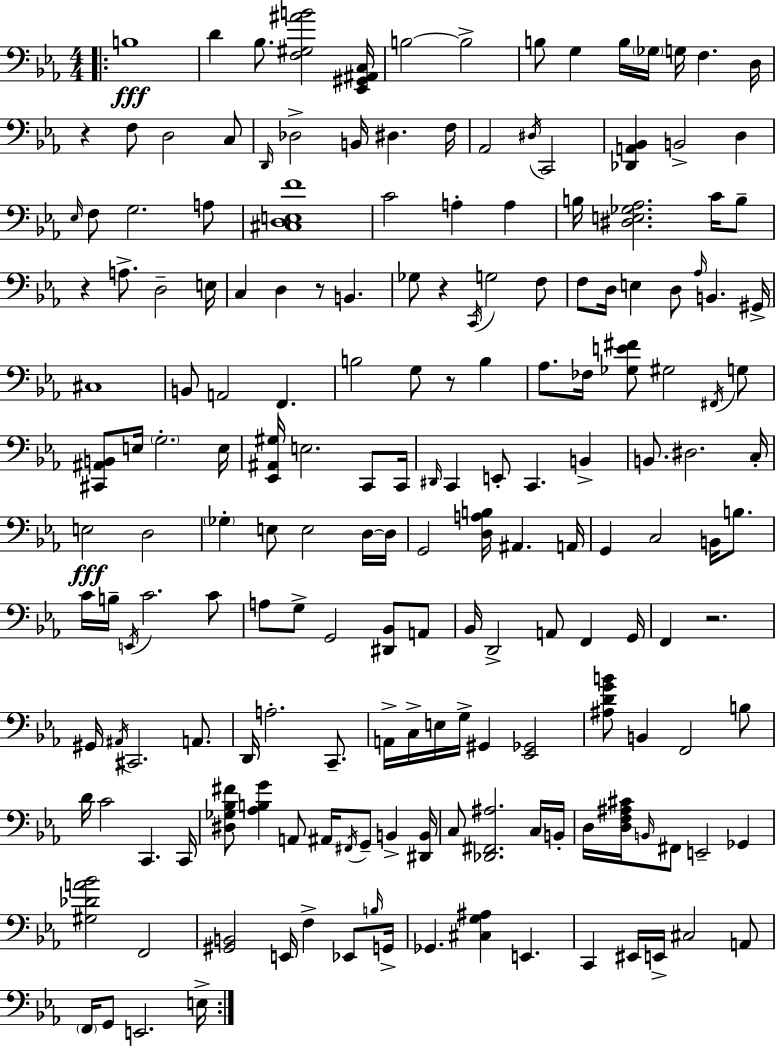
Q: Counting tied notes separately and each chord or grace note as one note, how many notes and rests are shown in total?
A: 182